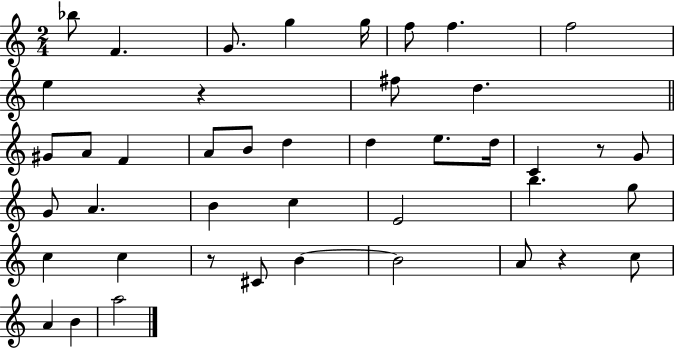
Bb5/e F4/q. G4/e. G5/q G5/s F5/e F5/q. F5/h E5/q R/q F#5/e D5/q. G#4/e A4/e F4/q A4/e B4/e D5/q D5/q E5/e. D5/s C4/q R/e G4/e G4/e A4/q. B4/q C5/q E4/h B5/q. G5/e C5/q C5/q R/e C#4/e B4/q B4/h A4/e R/q C5/e A4/q B4/q A5/h